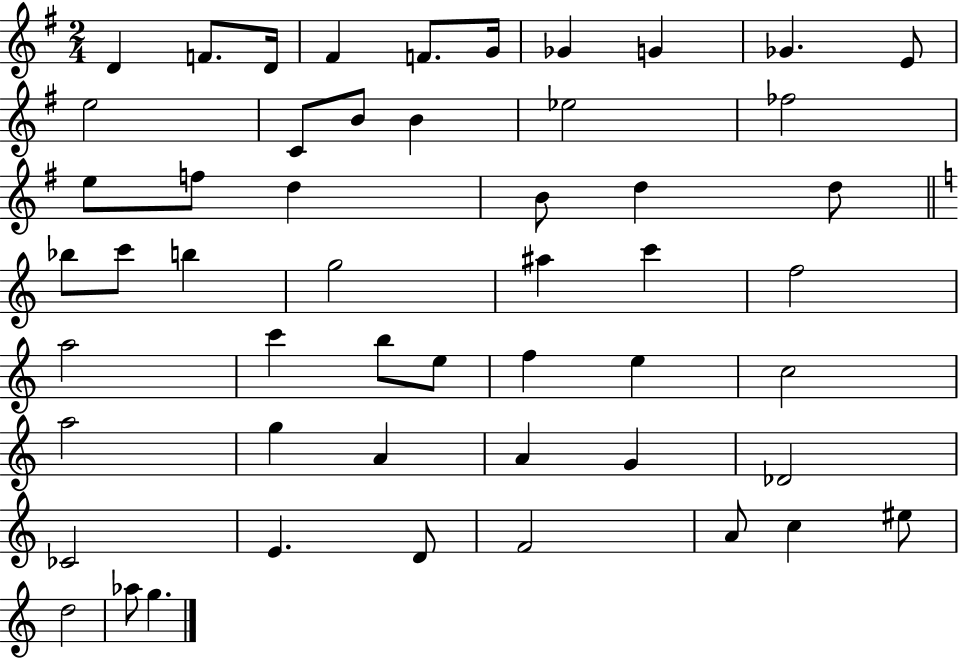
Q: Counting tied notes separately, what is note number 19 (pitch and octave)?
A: D5